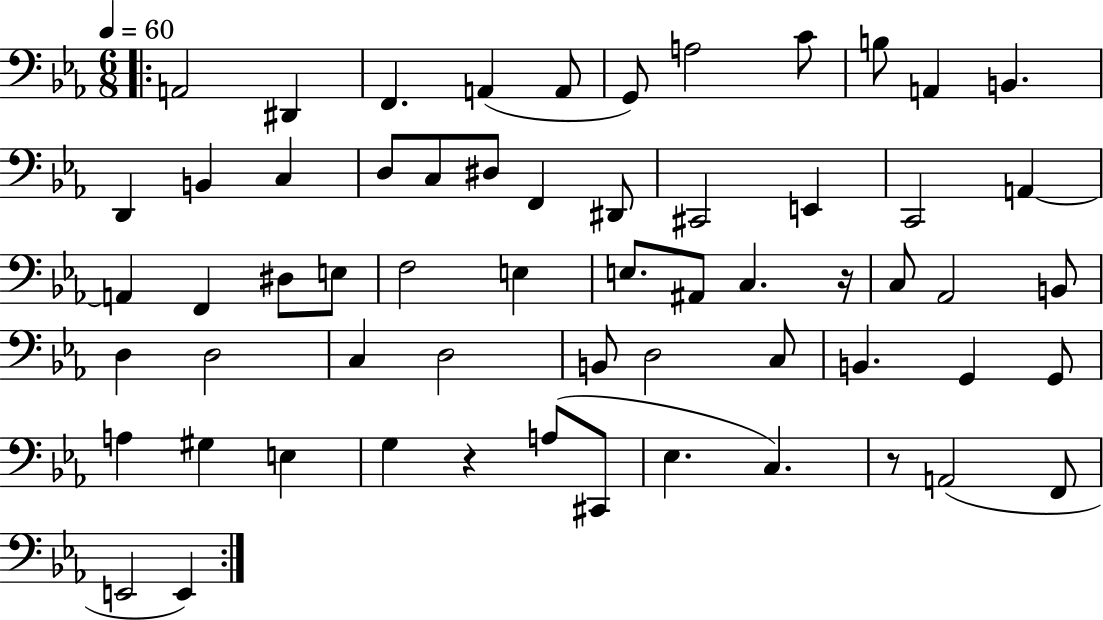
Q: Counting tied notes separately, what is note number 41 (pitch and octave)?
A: D3